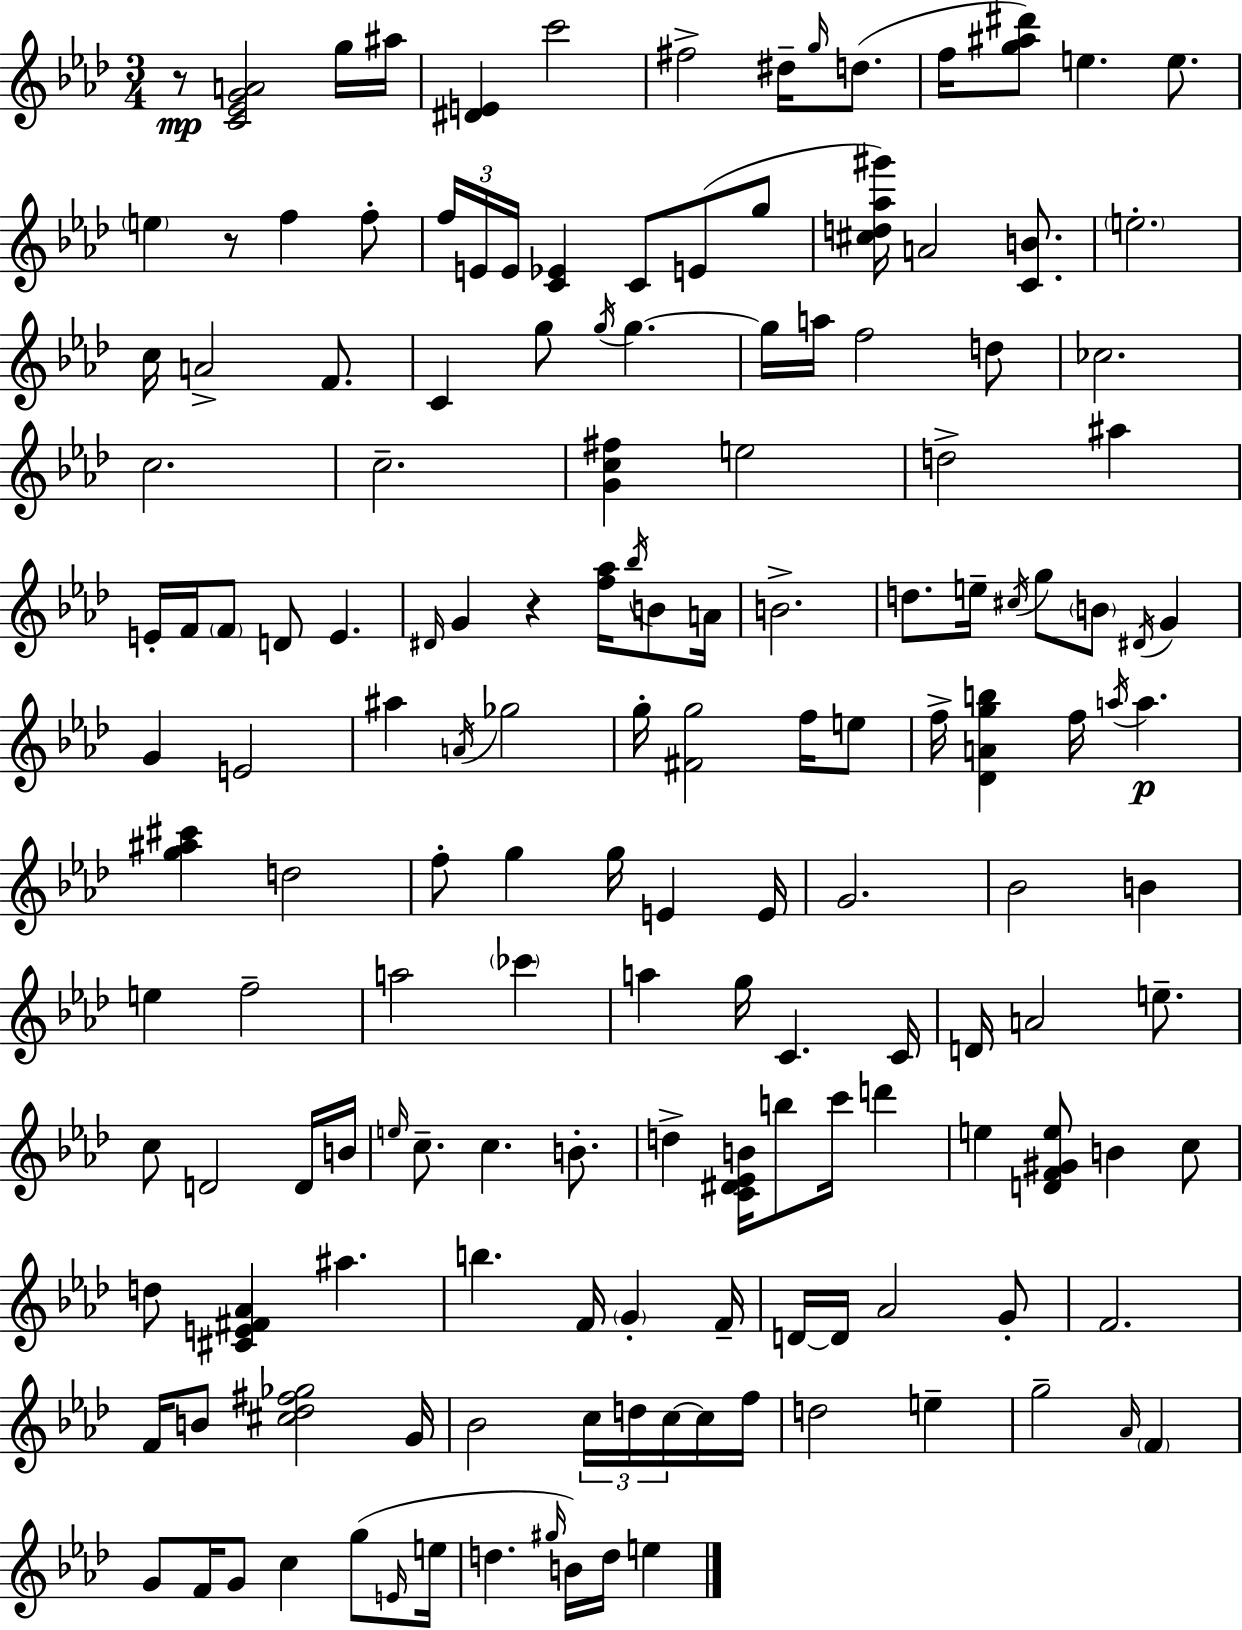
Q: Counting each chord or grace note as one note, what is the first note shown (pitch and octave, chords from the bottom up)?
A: [C4,Eb4,G4,A4]